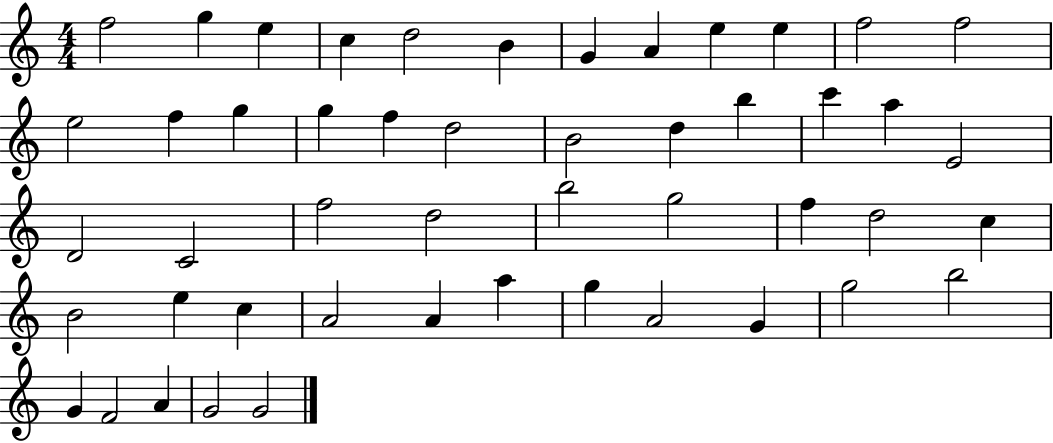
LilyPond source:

{
  \clef treble
  \numericTimeSignature
  \time 4/4
  \key c \major
  f''2 g''4 e''4 | c''4 d''2 b'4 | g'4 a'4 e''4 e''4 | f''2 f''2 | \break e''2 f''4 g''4 | g''4 f''4 d''2 | b'2 d''4 b''4 | c'''4 a''4 e'2 | \break d'2 c'2 | f''2 d''2 | b''2 g''2 | f''4 d''2 c''4 | \break b'2 e''4 c''4 | a'2 a'4 a''4 | g''4 a'2 g'4 | g''2 b''2 | \break g'4 f'2 a'4 | g'2 g'2 | \bar "|."
}